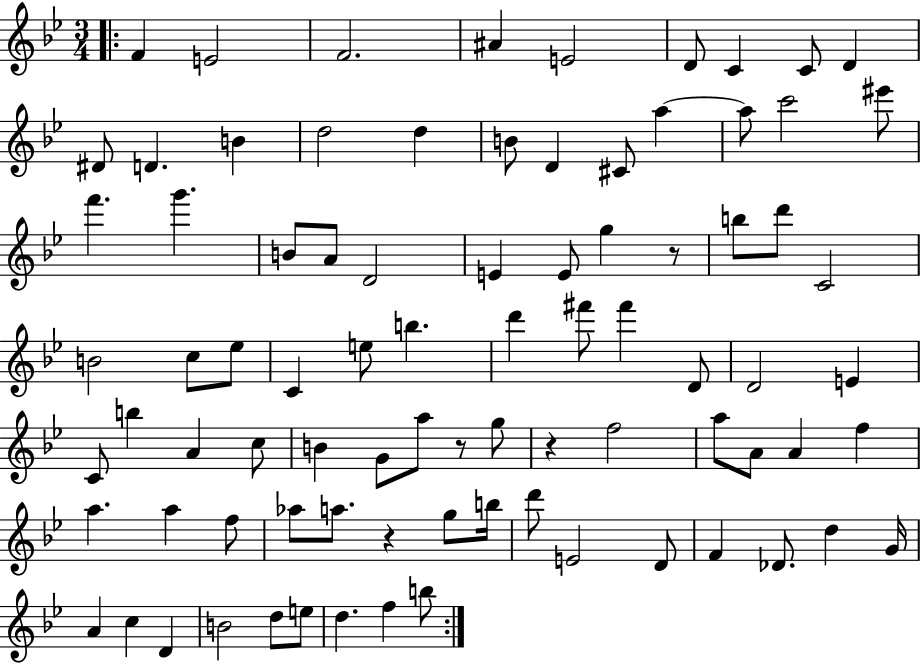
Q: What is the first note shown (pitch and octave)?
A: F4